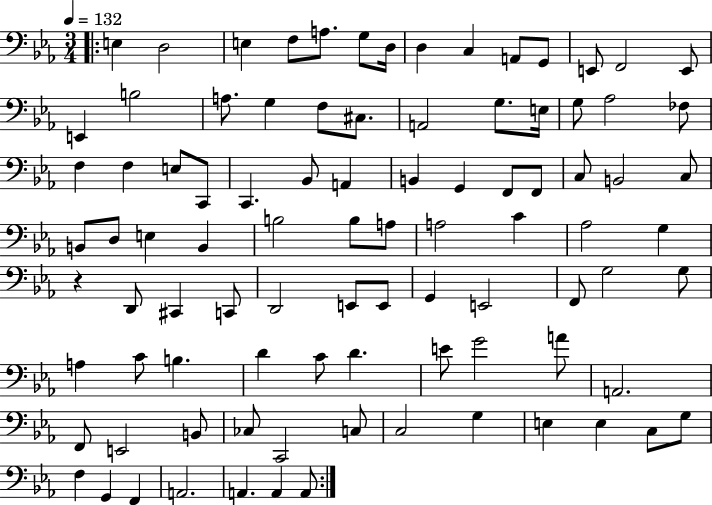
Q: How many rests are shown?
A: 1